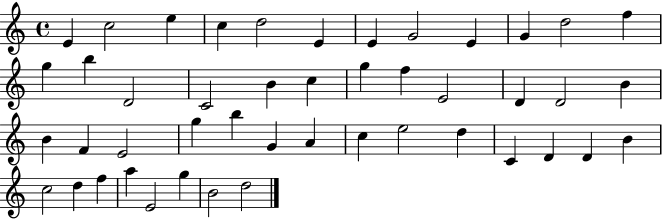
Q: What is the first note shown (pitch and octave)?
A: E4